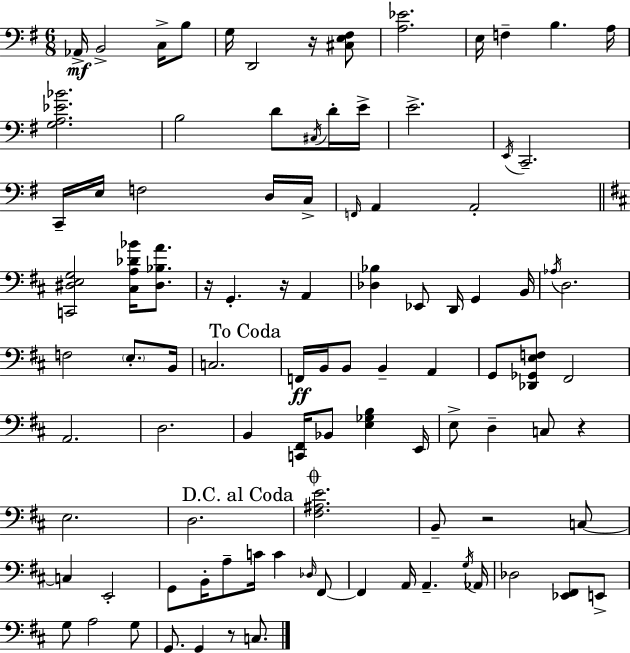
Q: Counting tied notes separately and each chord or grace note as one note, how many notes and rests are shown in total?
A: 97